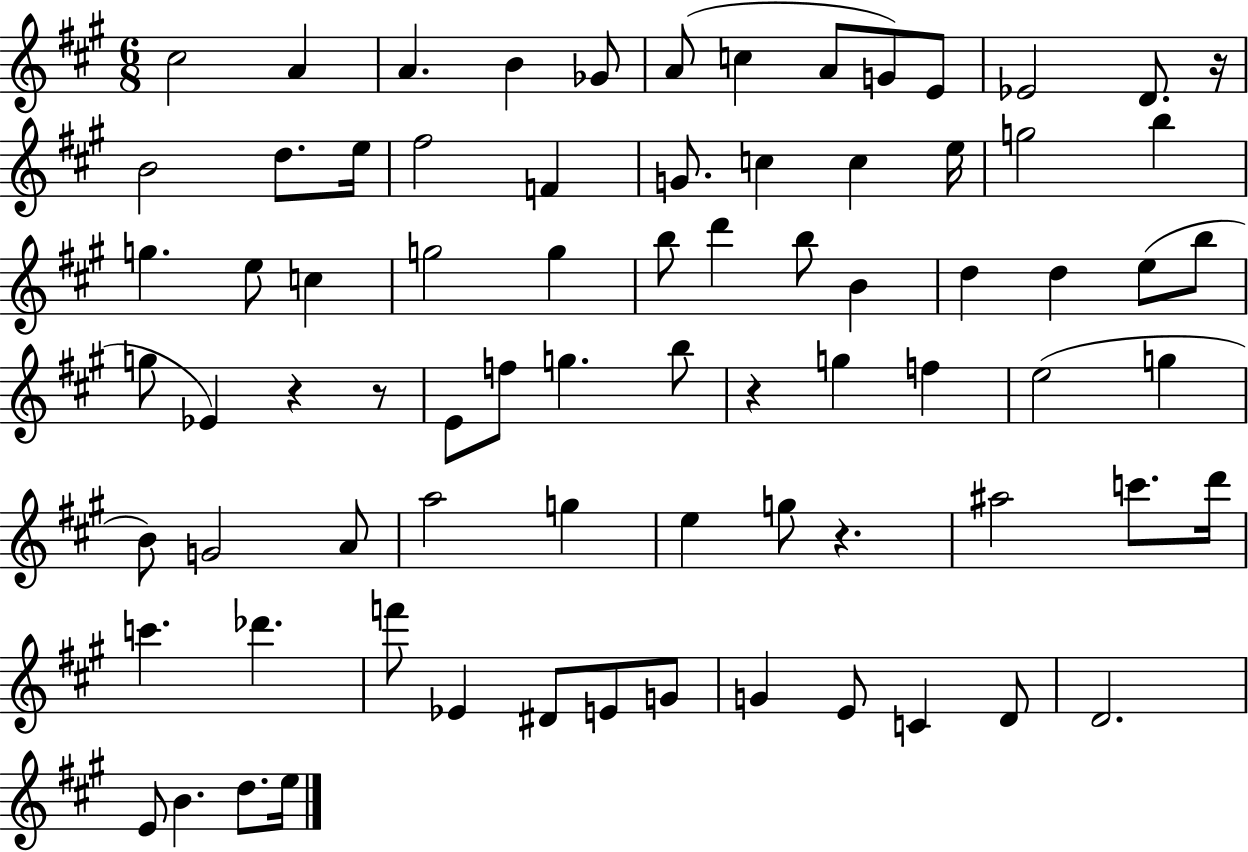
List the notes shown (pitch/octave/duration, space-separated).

C#5/h A4/q A4/q. B4/q Gb4/e A4/e C5/q A4/e G4/e E4/e Eb4/h D4/e. R/s B4/h D5/e. E5/s F#5/h F4/q G4/e. C5/q C5/q E5/s G5/h B5/q G5/q. E5/e C5/q G5/h G5/q B5/e D6/q B5/e B4/q D5/q D5/q E5/e B5/e G5/e Eb4/q R/q R/e E4/e F5/e G5/q. B5/e R/q G5/q F5/q E5/h G5/q B4/e G4/h A4/e A5/h G5/q E5/q G5/e R/q. A#5/h C6/e. D6/s C6/q. Db6/q. F6/e Eb4/q D#4/e E4/e G4/e G4/q E4/e C4/q D4/e D4/h. E4/e B4/q. D5/e. E5/s